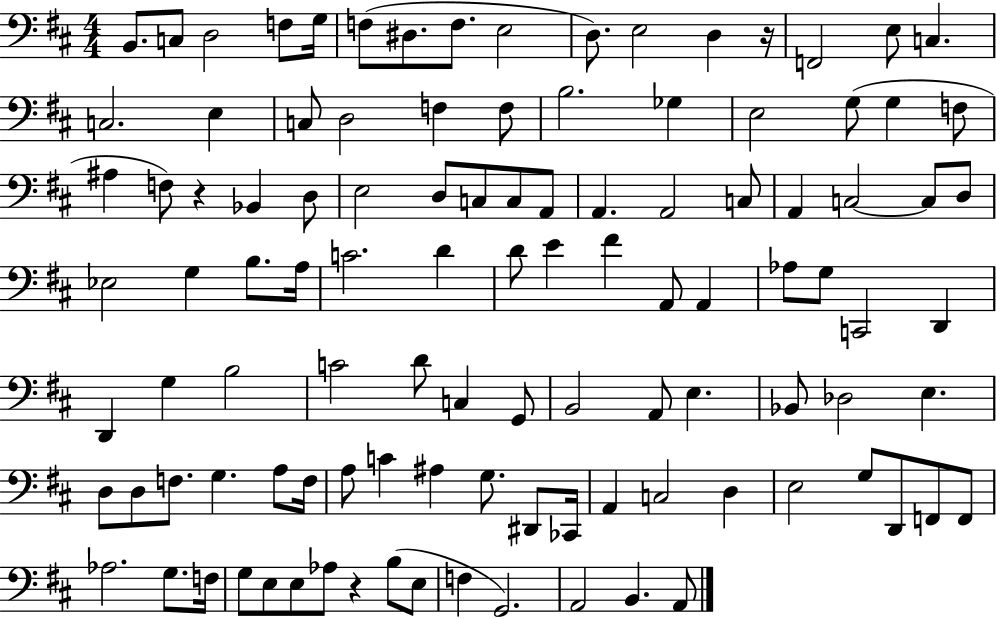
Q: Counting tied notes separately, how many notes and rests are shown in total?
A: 108